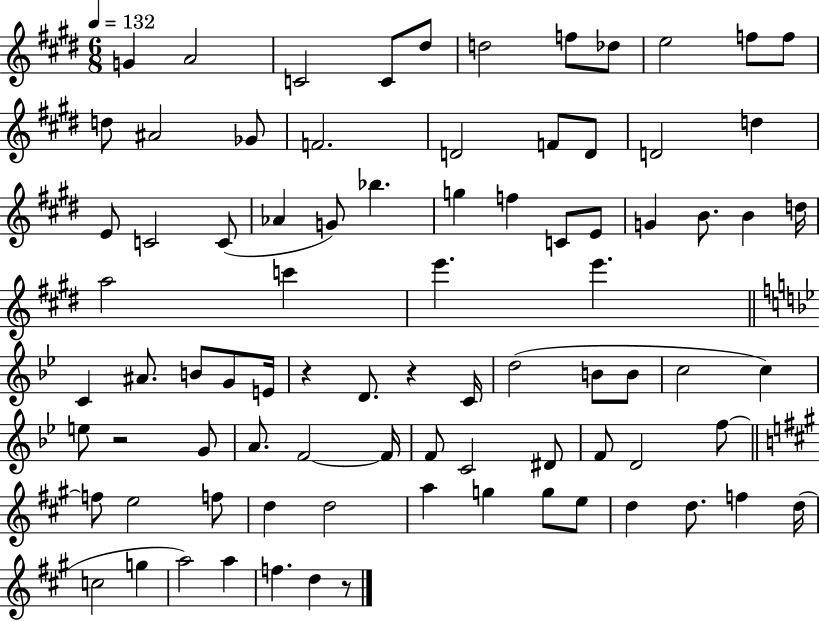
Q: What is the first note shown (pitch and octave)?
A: G4